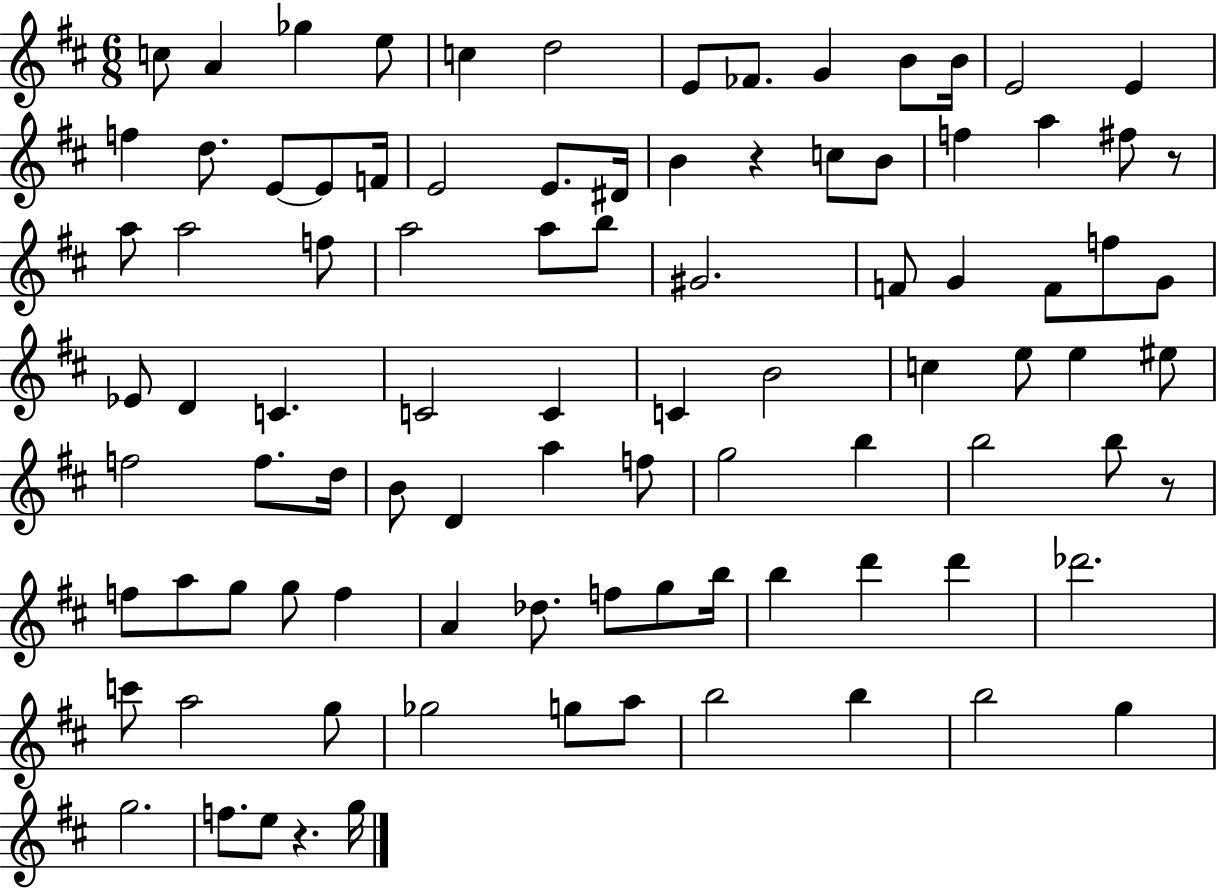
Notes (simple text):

C5/e A4/q Gb5/q E5/e C5/q D5/h E4/e Fb4/e. G4/q B4/e B4/s E4/h E4/q F5/q D5/e. E4/e E4/e F4/s E4/h E4/e. D#4/s B4/q R/q C5/e B4/e F5/q A5/q F#5/e R/e A5/e A5/h F5/e A5/h A5/e B5/e G#4/h. F4/e G4/q F4/e F5/e G4/e Eb4/e D4/q C4/q. C4/h C4/q C4/q B4/h C5/q E5/e E5/q E#5/e F5/h F5/e. D5/s B4/e D4/q A5/q F5/e G5/h B5/q B5/h B5/e R/e F5/e A5/e G5/e G5/e F5/q A4/q Db5/e. F5/e G5/e B5/s B5/q D6/q D6/q Db6/h. C6/e A5/h G5/e Gb5/h G5/e A5/e B5/h B5/q B5/h G5/q G5/h. F5/e. E5/e R/q. G5/s